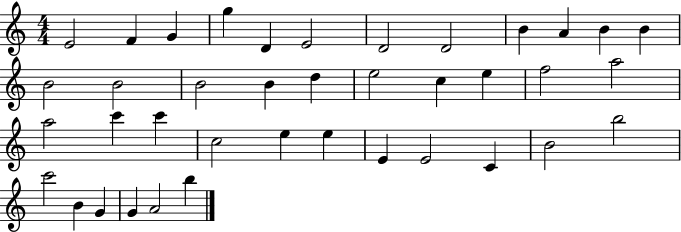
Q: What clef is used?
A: treble